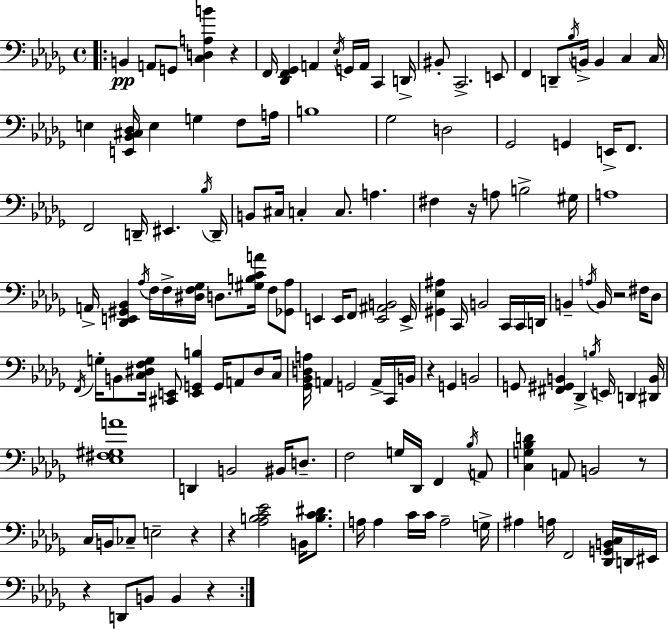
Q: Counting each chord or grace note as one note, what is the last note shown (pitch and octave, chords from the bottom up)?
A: B2